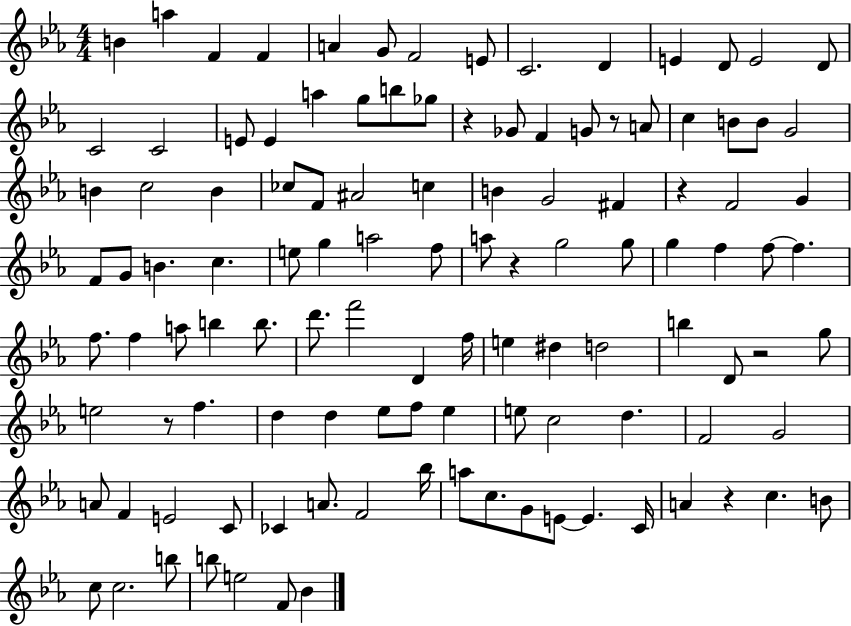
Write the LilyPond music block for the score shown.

{
  \clef treble
  \numericTimeSignature
  \time 4/4
  \key ees \major
  b'4 a''4 f'4 f'4 | a'4 g'8 f'2 e'8 | c'2. d'4 | e'4 d'8 e'2 d'8 | \break c'2 c'2 | e'8 e'4 a''4 g''8 b''8 ges''8 | r4 ges'8 f'4 g'8 r8 a'8 | c''4 b'8 b'8 g'2 | \break b'4 c''2 b'4 | ces''8 f'8 ais'2 c''4 | b'4 g'2 fis'4 | r4 f'2 g'4 | \break f'8 g'8 b'4. c''4. | e''8 g''4 a''2 f''8 | a''8 r4 g''2 g''8 | g''4 f''4 f''8~ f''4. | \break f''8. f''4 a''8 b''4 b''8. | d'''8. f'''2 d'4 f''16 | e''4 dis''4 d''2 | b''4 d'8 r2 g''8 | \break e''2 r8 f''4. | d''4 d''4 ees''8 f''8 ees''4 | e''8 c''2 d''4. | f'2 g'2 | \break a'8 f'4 e'2 c'8 | ces'4 a'8. f'2 bes''16 | a''8 c''8. g'8 e'8~ e'4. c'16 | a'4 r4 c''4. b'8 | \break c''8 c''2. b''8 | b''8 e''2 f'8 bes'4 | \bar "|."
}